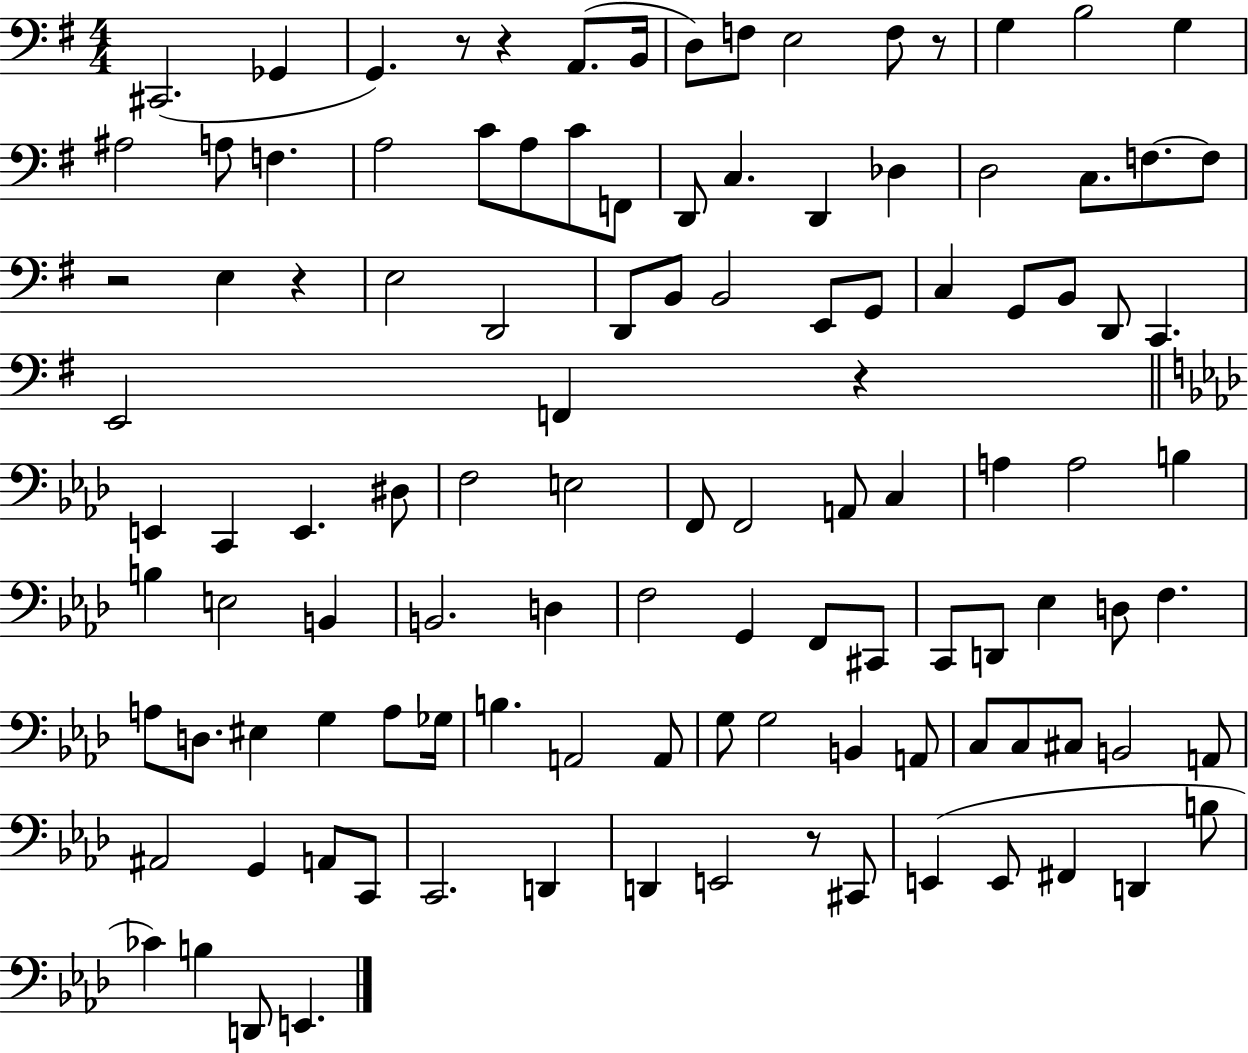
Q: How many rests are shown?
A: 7